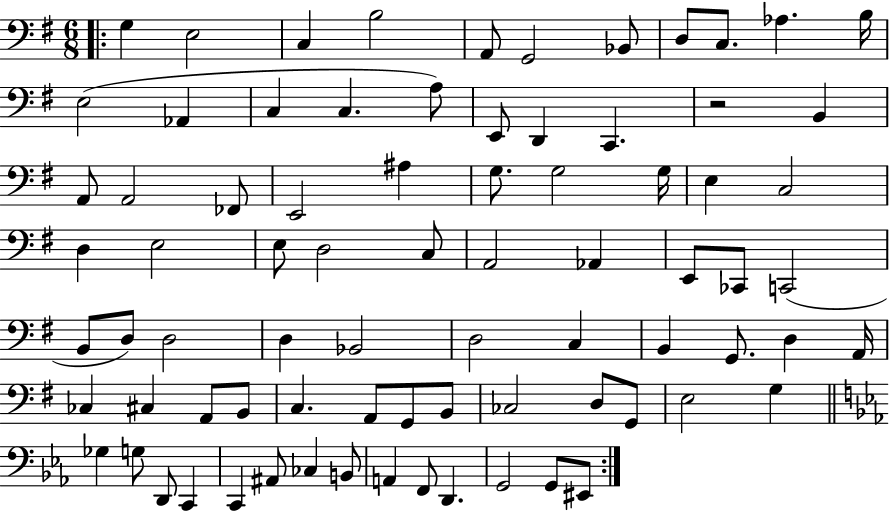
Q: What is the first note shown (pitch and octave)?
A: G3